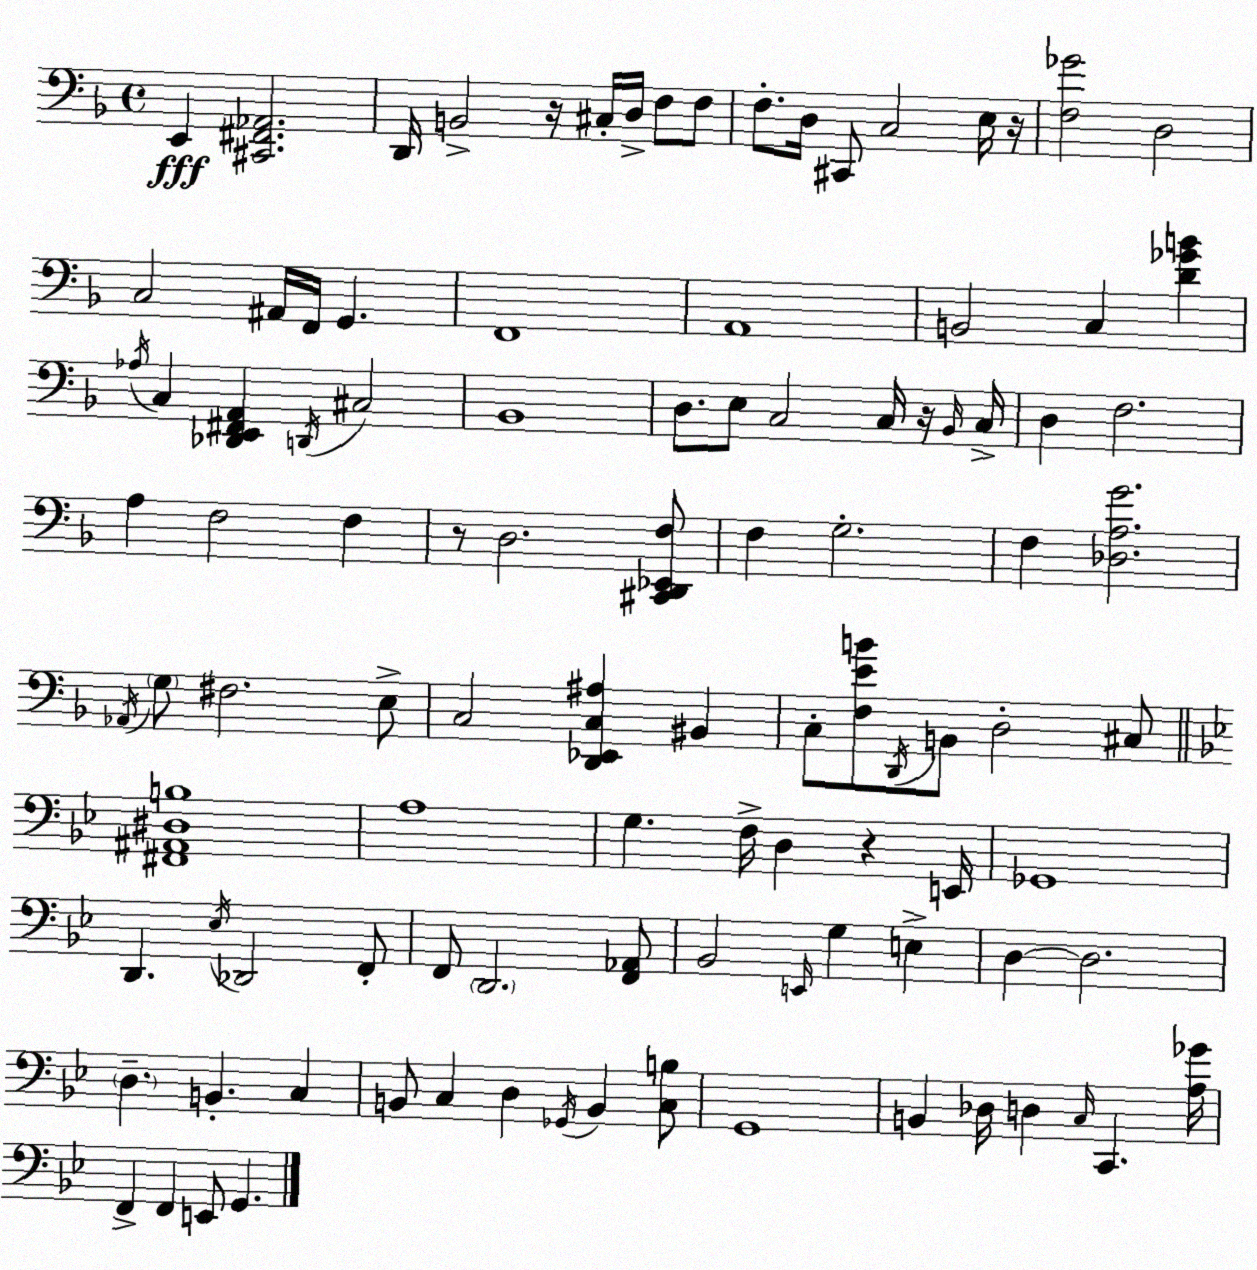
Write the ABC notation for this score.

X:1
T:
M:C
L:1/8
K:F clef=bass
!fff!E,,2 [^C,,^F,,_A,,]6 | D,,/2 !accent!=B,,4 z/2 .^C,/2 !accent!D,/2 F, F, | .F,3/2 D,/2 ^C,, =C,4 E,/2 z/2 | [F,_G]4 D,4 |
C,4 ^A,,/2 F,,/2 G,,3 | F,,8 | A,,8 | =B,,4 C,2 [D_G=B]2 |
{/_A,/2} C,2 [_D,,E,,^F,,=A,,]2 {/=D,,/2} ^C,4 | B,,8 | D,3/2 E, C,4 C,/2 z/2 {B,,/2} !accent!C,/2 | D,2 F,6 |
A,2 F,4 F,2 | z D,6 [^C,,D,,_E,,F,] | F,2 .G,6 | F,2 [_D,A,G]6 |
{/_A,,/2} G, ^F,6 !accent!E, | C,4 [D,,_E,,C,^A,]2 ^B,,2 | .C, [F,E=B] {/D,,/2} =B,, .D,4 ^C, ||
K:Gm clef=bass
[^F,,^A,,^D,=B,]8 | A,8 | G,3 !accent!F,/2 D,2 z2 =E,,/2 | _G,,8 |
D,,3 {/E,/2} _D,,4 .F,, | F,, D,,6 [F,,_A,,] | B,,4 {=E,,/2} G,2 !accent!=E,2 | D,2- D,6 |
!tenuto!D,3 .=B,,3 C,2 | =B,, C,2 D,2 {/_G,,/2} =B,,2 [C,=B,] | G,,8 | =B,,2 _D,/2 =D,2 {C,/2} C,,3 [A,_G]/2 |
!accent!F,,2 F,,2 =E,, G,,3 |]